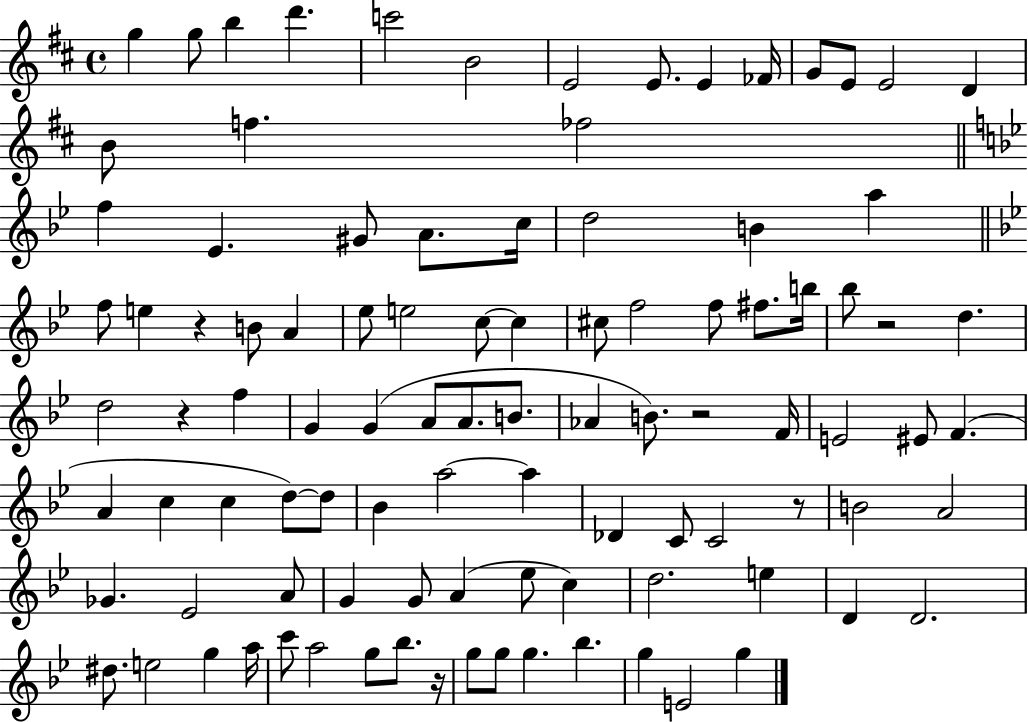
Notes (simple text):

G5/q G5/e B5/q D6/q. C6/h B4/h E4/h E4/e. E4/q Fb4/s G4/e E4/e E4/h D4/q B4/e F5/q. Fb5/h F5/q Eb4/q. G#4/e A4/e. C5/s D5/h B4/q A5/q F5/e E5/q R/q B4/e A4/q Eb5/e E5/h C5/e C5/q C#5/e F5/h F5/e F#5/e. B5/s Bb5/e R/h D5/q. D5/h R/q F5/q G4/q G4/q A4/e A4/e. B4/e. Ab4/q B4/e. R/h F4/s E4/h E#4/e F4/q. A4/q C5/q C5/q D5/e D5/e Bb4/q A5/h A5/q Db4/q C4/e C4/h R/e B4/h A4/h Gb4/q. Eb4/h A4/e G4/q G4/e A4/q Eb5/e C5/q D5/h. E5/q D4/q D4/h. D#5/e. E5/h G5/q A5/s C6/e A5/h G5/e Bb5/e. R/s G5/e G5/e G5/q. Bb5/q. G5/q E4/h G5/q